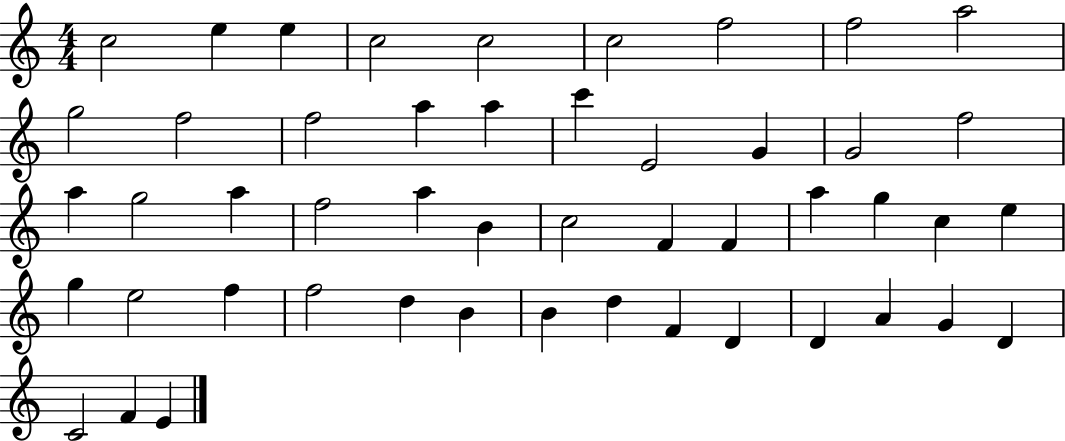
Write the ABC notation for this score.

X:1
T:
M:4/4
L:1/8
K:C
c4 e2 e2 | c4 c4 | c4 f4 | f4 a4 |
g4 f4 | f4 a2 a2 | c'2 E4 G2 | G4 f4 |
a2 g4 a2 | f4 a2 B2 | c4 F2 F2 | a2 g2 c2 e2 |
g2 e4 f2 | f4 d2 B2 | B2 d2 F2 D2 | D2 A2 G2 D2 |
C4 F2 E2 |]